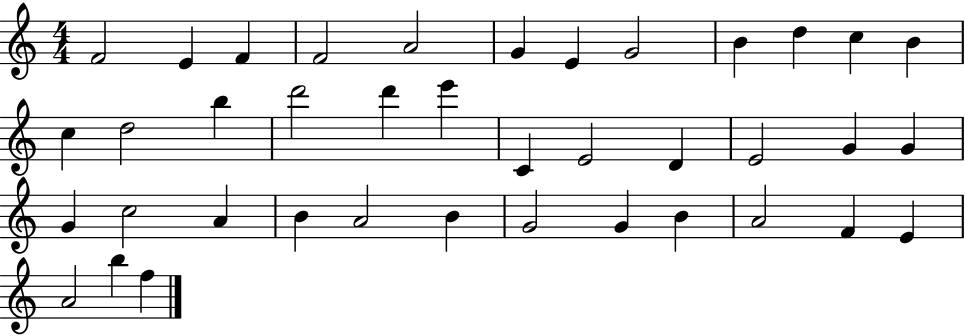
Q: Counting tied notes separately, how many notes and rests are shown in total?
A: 39